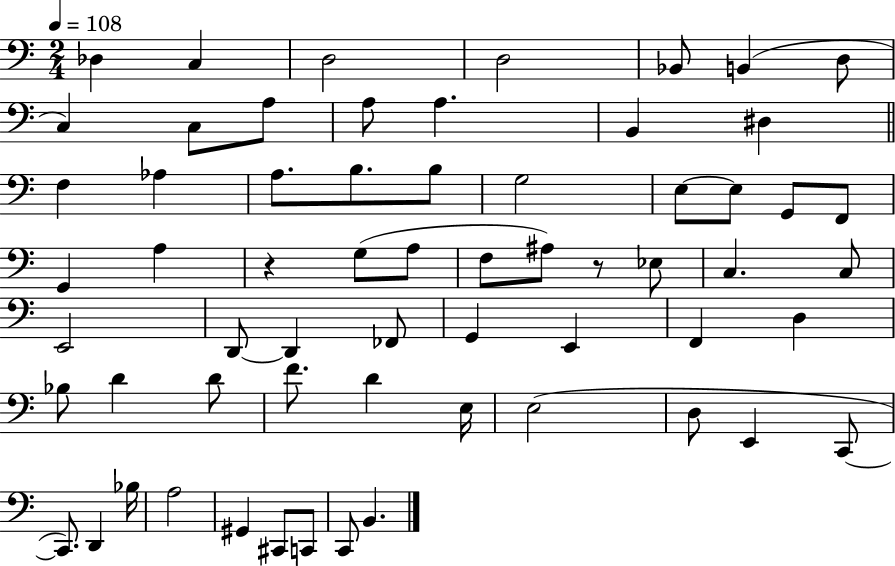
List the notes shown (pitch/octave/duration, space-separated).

Db3/q C3/q D3/h D3/h Bb2/e B2/q D3/e C3/q C3/e A3/e A3/e A3/q. B2/q D#3/q F3/q Ab3/q A3/e. B3/e. B3/e G3/h E3/e E3/e G2/e F2/e G2/q A3/q R/q G3/e A3/e F3/e A#3/e R/e Eb3/e C3/q. C3/e E2/h D2/e D2/q Fb2/e G2/q E2/q F2/q D3/q Bb3/e D4/q D4/e F4/e. D4/q E3/s E3/h D3/e E2/q C2/e C2/e. D2/q Bb3/s A3/h G#2/q C#2/e C2/e C2/e B2/q.